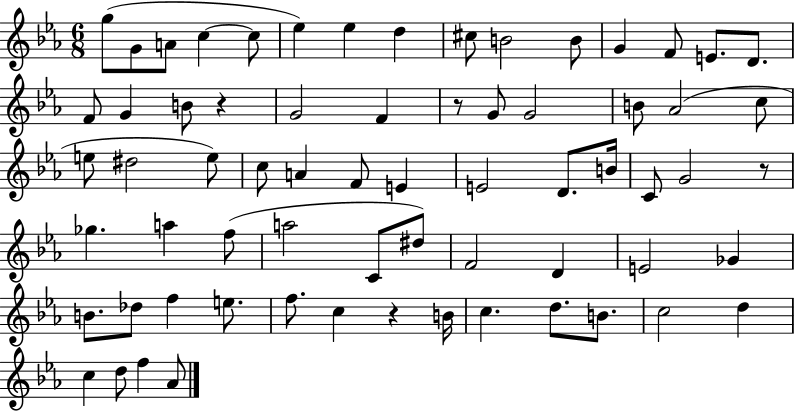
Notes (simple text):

G5/e G4/e A4/e C5/q C5/e Eb5/q Eb5/q D5/q C#5/e B4/h B4/e G4/q F4/e E4/e. D4/e. F4/e G4/q B4/e R/q G4/h F4/q R/e G4/e G4/h B4/e Ab4/h C5/e E5/e D#5/h E5/e C5/e A4/q F4/e E4/q E4/h D4/e. B4/s C4/e G4/h R/e Gb5/q. A5/q F5/e A5/h C4/e D#5/e F4/h D4/q E4/h Gb4/q B4/e. Db5/e F5/q E5/e. F5/e. C5/q R/q B4/s C5/q. D5/e. B4/e. C5/h D5/q C5/q D5/e F5/q Ab4/e